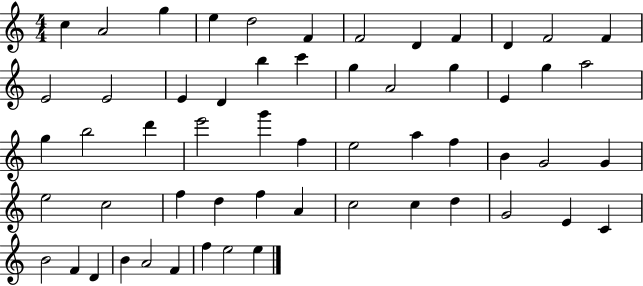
{
  \clef treble
  \numericTimeSignature
  \time 4/4
  \key c \major
  c''4 a'2 g''4 | e''4 d''2 f'4 | f'2 d'4 f'4 | d'4 f'2 f'4 | \break e'2 e'2 | e'4 d'4 b''4 c'''4 | g''4 a'2 g''4 | e'4 g''4 a''2 | \break g''4 b''2 d'''4 | e'''2 g'''4 f''4 | e''2 a''4 f''4 | b'4 g'2 g'4 | \break e''2 c''2 | f''4 d''4 f''4 a'4 | c''2 c''4 d''4 | g'2 e'4 c'4 | \break b'2 f'4 d'4 | b'4 a'2 f'4 | f''4 e''2 e''4 | \bar "|."
}